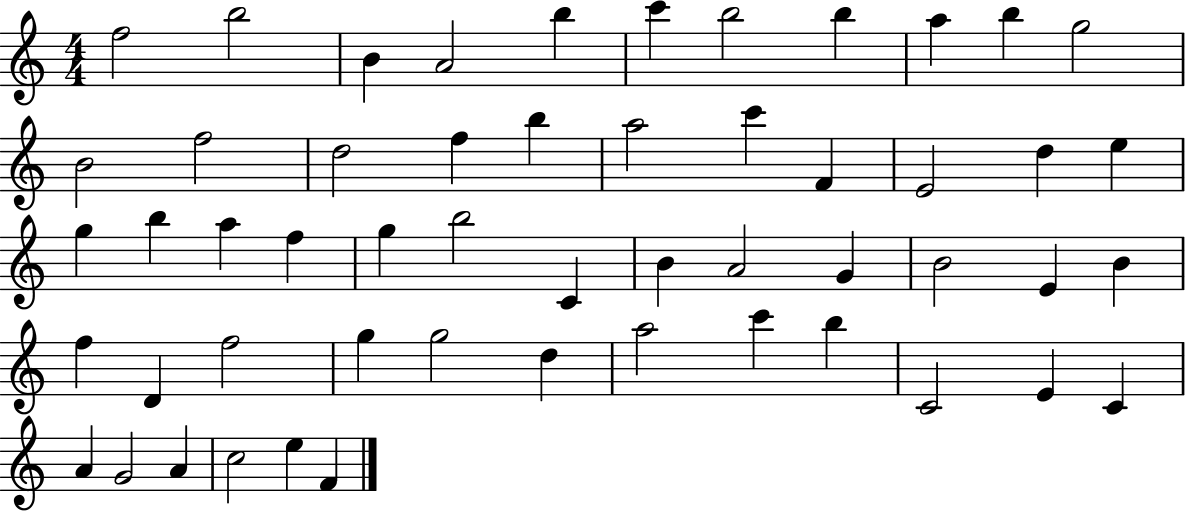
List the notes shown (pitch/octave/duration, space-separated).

F5/h B5/h B4/q A4/h B5/q C6/q B5/h B5/q A5/q B5/q G5/h B4/h F5/h D5/h F5/q B5/q A5/h C6/q F4/q E4/h D5/q E5/q G5/q B5/q A5/q F5/q G5/q B5/h C4/q B4/q A4/h G4/q B4/h E4/q B4/q F5/q D4/q F5/h G5/q G5/h D5/q A5/h C6/q B5/q C4/h E4/q C4/q A4/q G4/h A4/q C5/h E5/q F4/q